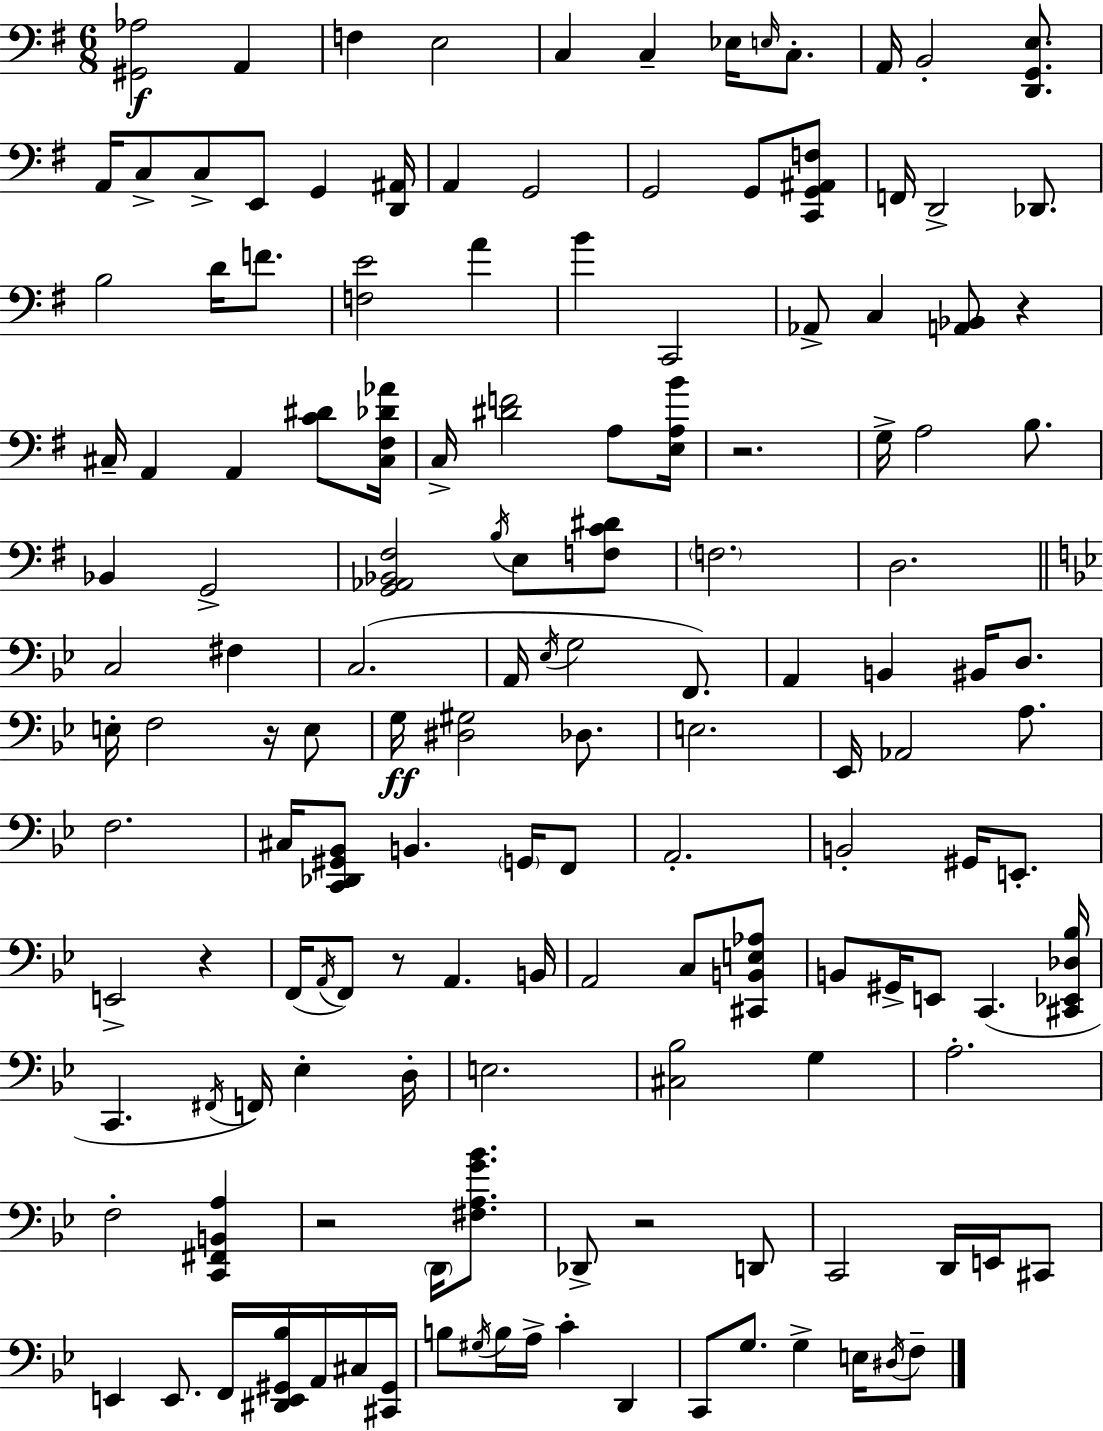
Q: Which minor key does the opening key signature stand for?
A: E minor